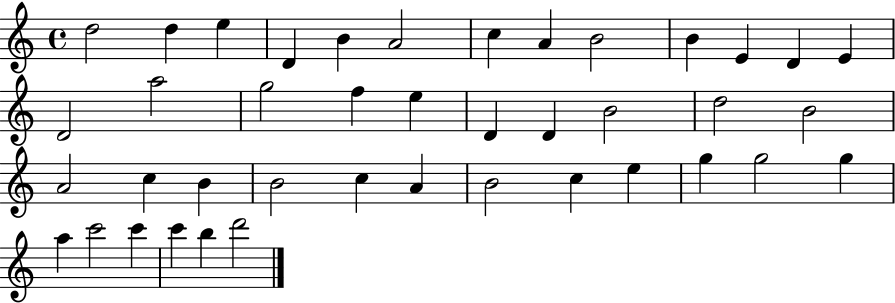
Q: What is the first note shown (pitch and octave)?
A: D5